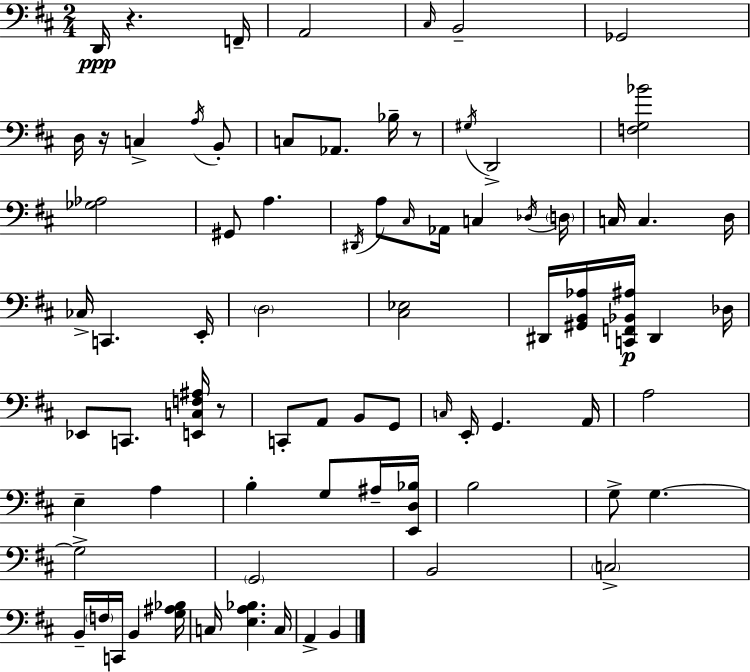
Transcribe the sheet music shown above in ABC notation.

X:1
T:
M:2/4
L:1/8
K:D clef=bass
!ppp!D,,/2 z3 !tenuto!=F,,/2 | A,,4 | {C,/2} !tenuto!B,,4 | _G,,4 |
D,/2 z/2 !accent!=C,2 {/A,/2} .B,, | =C, _A,,3/2 !tenuto!_B,/2 z | {/^G,/2} !accent!D,,4 | [=F,G,_B]4 |
[_G,_A,]4 | ^G,, A,3 | {/^D,,/2} A, {C,/2} _A,,/2 =C,2 {/_D,/2} =D,/2 | =C,/2 =C,3 D,/2 |
!accent!_C,/2 =C,,3 .E,,/2 | D,4 | [C,_E,]4 | ^D,,/2 [^G,,B,,_A,]/2 !p![=C,,=F,,_B,,^A,]/2 ^D,,2 _D,/2 |
_E,, =C,,3/2 [=E,,=C,=F,^A,]/2 z | .=C,, A,, B,, G,, | {=C,/2} .E,,/2 G,,3 A,,/2 | A,4 |
!tenuto!E,2 A,2 | .B,2 G, !tenuto!^A,/2 [E,,D,_B,]/2 | B,4 | !accent!G, G,3- |
!accent!G,4 | G,,4 | B,,4 | !accent!=C,4 |
!tenuto!B,,/2 =F,/2 =C,,/2 B,,2 [G,^A,_B,]/2 | =C,/2 [E,A,_B,]3 =C,/2 | !accent!A,,2 B,,2 |]